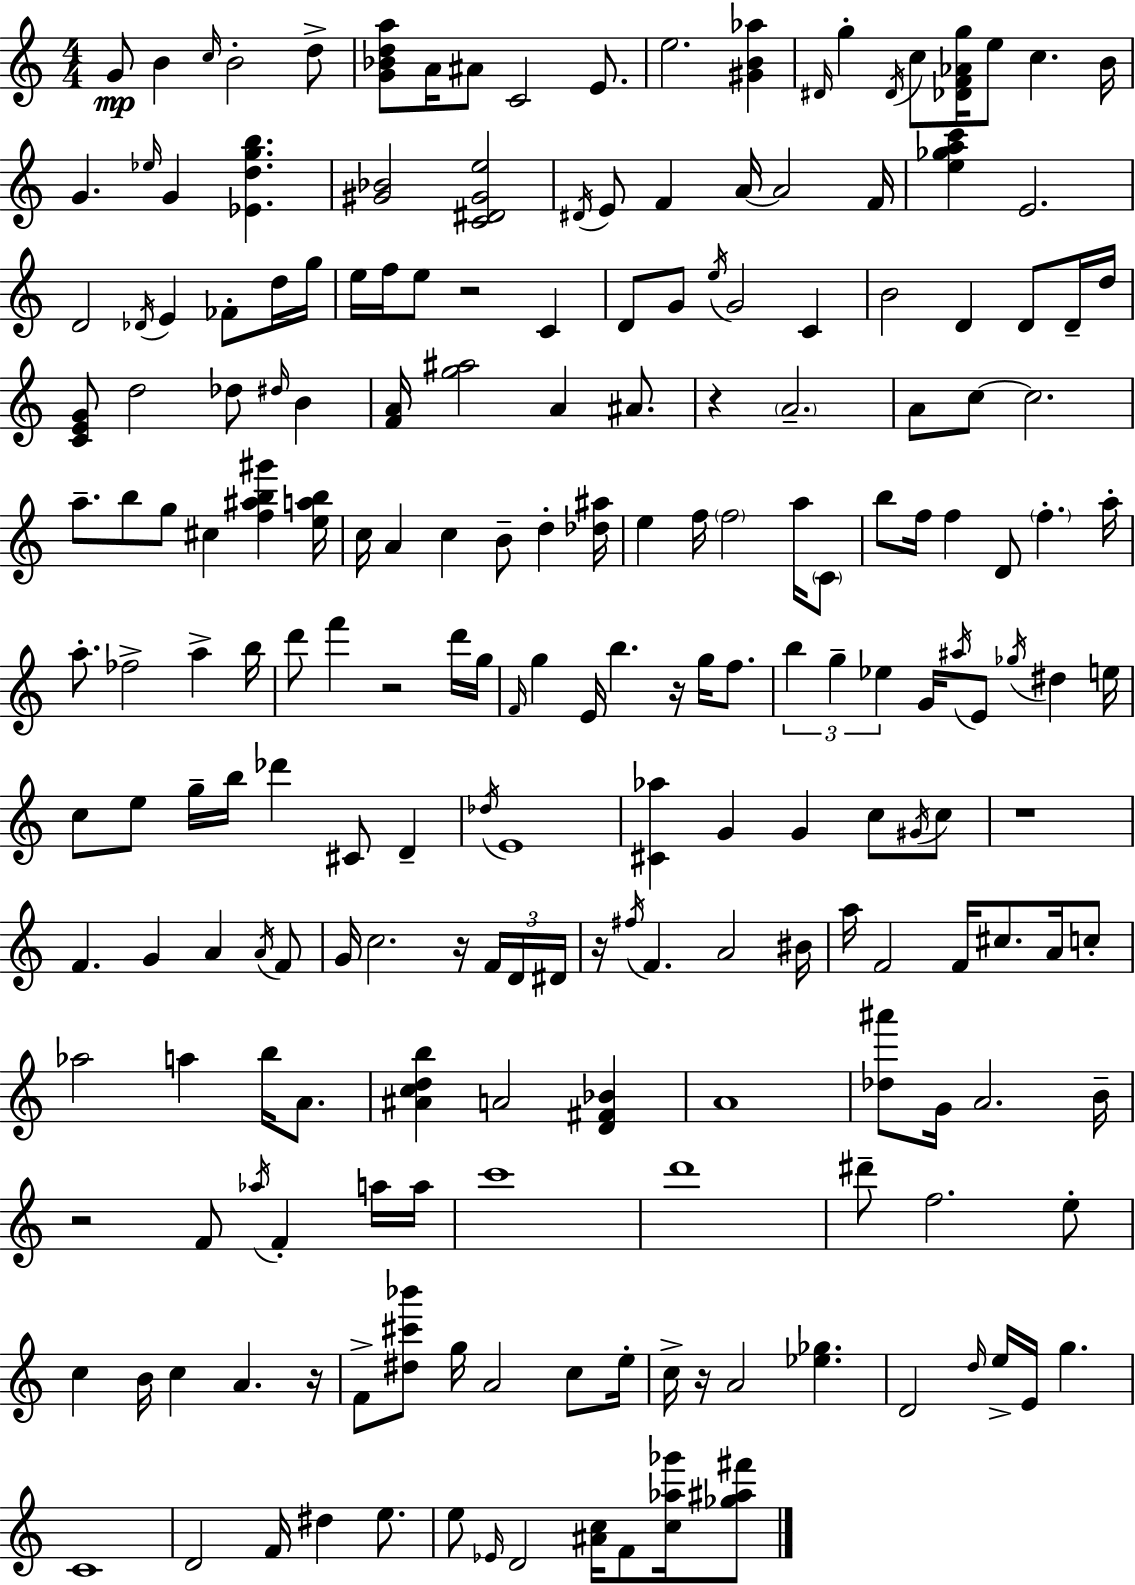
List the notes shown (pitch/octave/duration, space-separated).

G4/e B4/q {C5/s} B4/h D5/e [G4,Bb4,D5,A5]/e A4/s A#4/e C4/h E4/e. E5/h. [G#4,B4,Ab5]/q {D#4/s} G5/q {D#4/s} C5/e [Db4,F4,Ab4,G5]/s E5/e C5/q. B4/s G4/q. {Eb5/s} G4/q [Eb4,D5,G5,B5]/q. [G#4,Bb4]/h [C4,D#4,G#4,E5]/h {D#4/s} E4/e F4/q A4/s A4/h F4/s [E5,Gb5,A5,C6]/q E4/h. D4/h {Db4/s} E4/q Fb4/e D5/s G5/s E5/s F5/s E5/e R/h C4/q D4/e G4/e {E5/s} G4/h C4/q B4/h D4/q D4/e D4/s D5/s [C4,E4,G4]/e D5/h Db5/e {D#5/s} B4/q [F4,A4]/s [G5,A#5]/h A4/q A#4/e. R/q A4/h. A4/e C5/e C5/h. A5/e. B5/e G5/e C#5/q [F5,A#5,B5,G#6]/q [E5,A5,B5]/s C5/s A4/q C5/q B4/e D5/q [Db5,A#5]/s E5/q F5/s F5/h A5/s C4/e B5/e F5/s F5/q D4/e F5/q. A5/s A5/e. Fb5/h A5/q B5/s D6/e F6/q R/h D6/s G5/s {F4/s} G5/q E4/s B5/q. R/s G5/s F5/e. 3(B5/q G5/q Eb5/q) G4/s {A#5/s} E4/e {Gb5/s} D#5/q E5/s C5/e E5/e G5/s B5/s Db6/q C#4/e D4/q {Db5/s} E4/w [C#4,Ab5]/q G4/q G4/q C5/e {G#4/s} C5/e R/w F4/q. G4/q A4/q {A4/s} F4/e G4/s C5/h. R/s 3(F4/s D4/s D#4/s) R/s {F#5/s} F4/q. A4/h B#4/s A5/s F4/h F4/s C#5/e. A4/s C5/e Ab5/h A5/q B5/s A4/e. [A#4,C5,D5,B5]/q A4/h [D4,F#4,Bb4]/q A4/w [Db5,A#6]/e G4/s A4/h. B4/s R/h F4/e {Ab5/s} F4/q A5/s A5/s C6/w D6/w D#6/e F5/h. E5/e C5/q B4/s C5/q A4/q. R/s F4/e [D#5,C#6,Bb6]/e G5/s A4/h C5/e E5/s C5/s R/s A4/h [Eb5,Gb5]/q. D4/h {D5/s} E5/s E4/s G5/q. C4/w D4/h F4/s D#5/q E5/e. E5/e {Eb4/s} D4/h [A#4,C5]/s F4/e [C5,Ab5,Gb6]/s [Gb5,A#5,F#6]/e